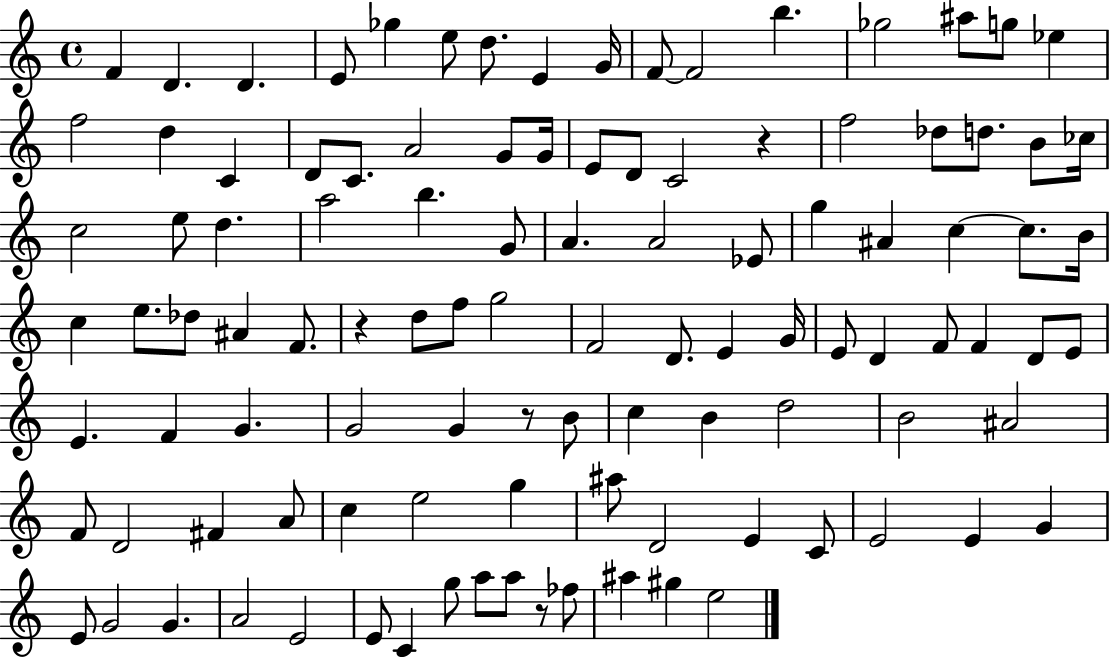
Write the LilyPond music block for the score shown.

{
  \clef treble
  \time 4/4
  \defaultTimeSignature
  \key c \major
  f'4 d'4. d'4. | e'8 ges''4 e''8 d''8. e'4 g'16 | f'8~ f'2 b''4. | ges''2 ais''8 g''8 ees''4 | \break f''2 d''4 c'4 | d'8 c'8. a'2 g'8 g'16 | e'8 d'8 c'2 r4 | f''2 des''8 d''8. b'8 ces''16 | \break c''2 e''8 d''4. | a''2 b''4. g'8 | a'4. a'2 ees'8 | g''4 ais'4 c''4~ c''8. b'16 | \break c''4 e''8. des''8 ais'4 f'8. | r4 d''8 f''8 g''2 | f'2 d'8. e'4 g'16 | e'8 d'4 f'8 f'4 d'8 e'8 | \break e'4. f'4 g'4. | g'2 g'4 r8 b'8 | c''4 b'4 d''2 | b'2 ais'2 | \break f'8 d'2 fis'4 a'8 | c''4 e''2 g''4 | ais''8 d'2 e'4 c'8 | e'2 e'4 g'4 | \break e'8 g'2 g'4. | a'2 e'2 | e'8 c'4 g''8 a''8 a''8 r8 fes''8 | ais''4 gis''4 e''2 | \break \bar "|."
}